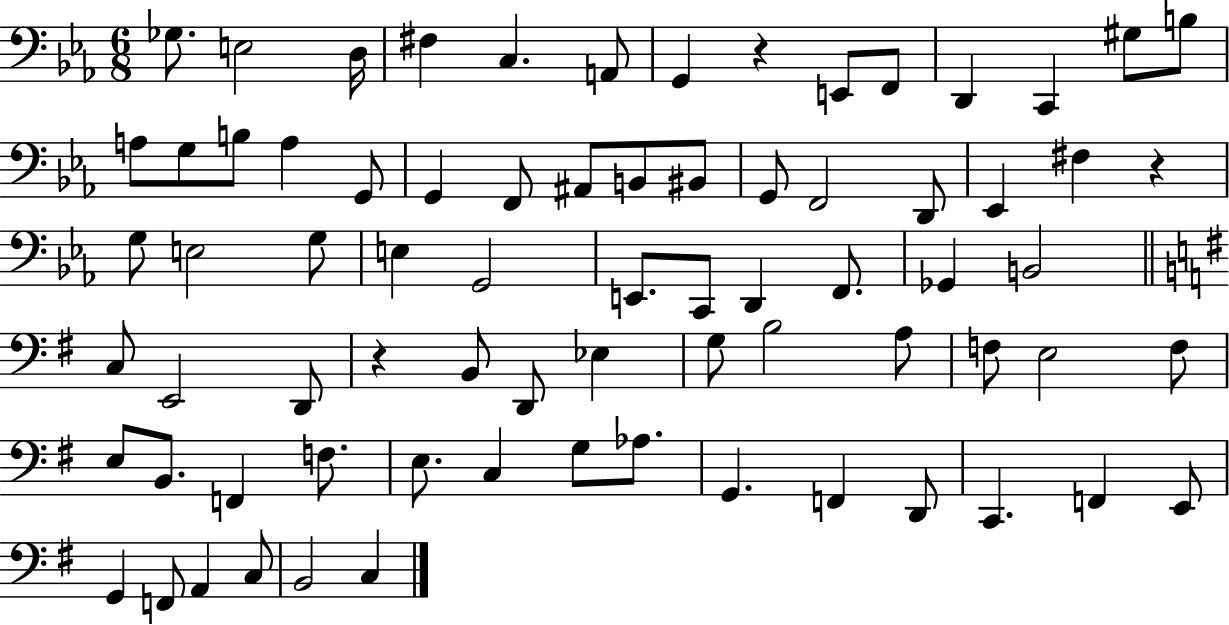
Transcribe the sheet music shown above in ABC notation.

X:1
T:
M:6/8
L:1/8
K:Eb clef=bass
_G,3/2 =E,4 D,/2 | ^F,2 C,3 =A,, | G,,2 z2 =E,, F,, | D,,2 C,,2 ^G, =B, |
=A, G, =B, =A,2 G,, | G,,2 F,, ^A,, =B,, ^B,, | G,, F,,4 D,, | E,,2 ^F,2 z2 |
G, =E,4 G, | =E,2 G,,4 | =E,,3/2 C,, D,,2 F,,3/2 | _G,,2 =B,,4 ||
K:Em clef=bass
C, E,,4 D,, | z2 B,, D,, _E,2 | G, B,4 A, | =F, E,4 =F, |
E, B,,3/2 =F,,2 =F,3/2 | E,3/2 C,2 G, _A,3/2 | G,,3 =F,,2 D,, | C,,3 =F,,2 E,, |
G,,2 =F,, A,,2 C, | B,,4 C,2 |]